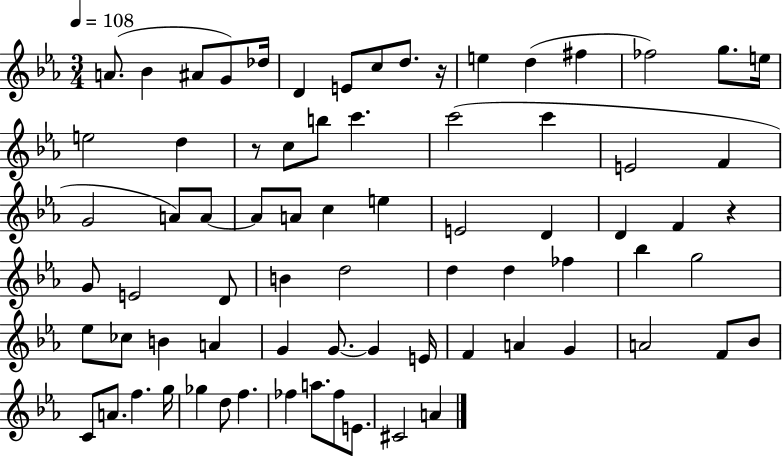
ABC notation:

X:1
T:
M:3/4
L:1/8
Q:1/4=108
K:Eb
(=A3/2 B2 ^A G) _d/2 | D2 =E c d3/2 z/2 | =e2 (d2 ^f2 | _f4) g3/2 =e/2 |
=e4 d2 | z c =b c'3 | (c'4 c'2 | =E4 F2 |
G4 =A) =A- | =A =A c2 =e2 | =E4 D2 | D2 F2 z2 |
G =E4 D | =B2 d4 | d2 d2 _f2 | b2 g4 |
e _c =B2 =A2 | G2 G3/2- G2 =E/2 | F2 =A2 G2 | =A4 F B |
C =A3/2 f3 g/2 | _g2 d f3 | _f2 =a3/2 _f =E3/2 | ^C4 =A2 |]